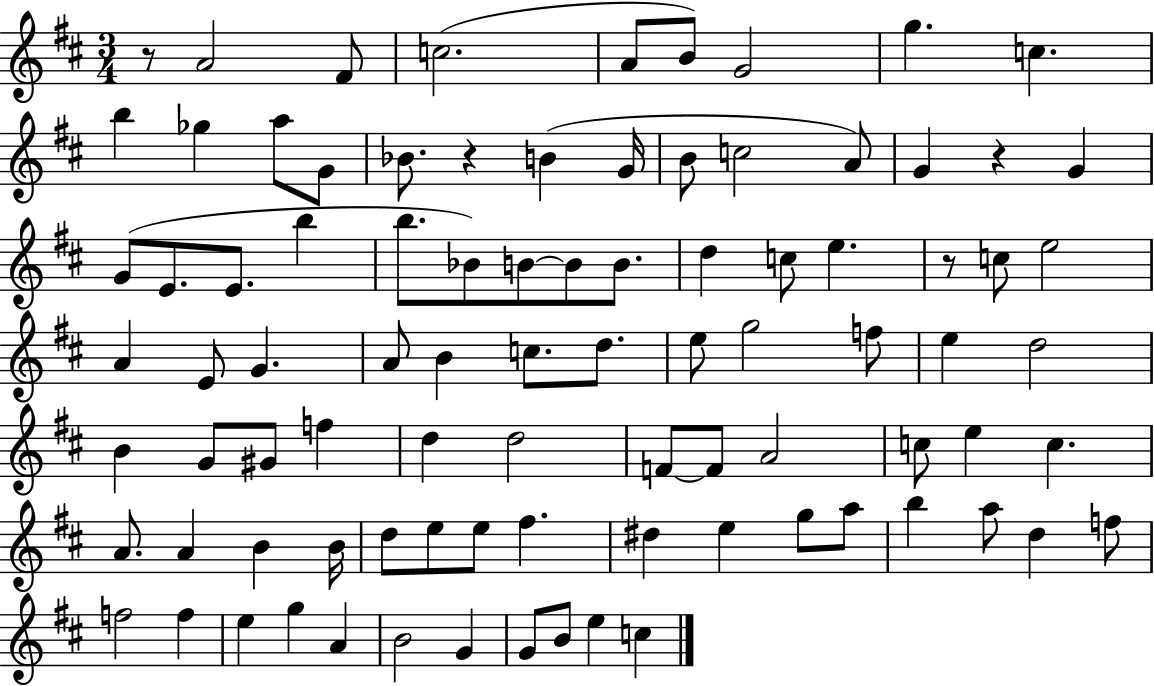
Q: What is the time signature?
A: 3/4